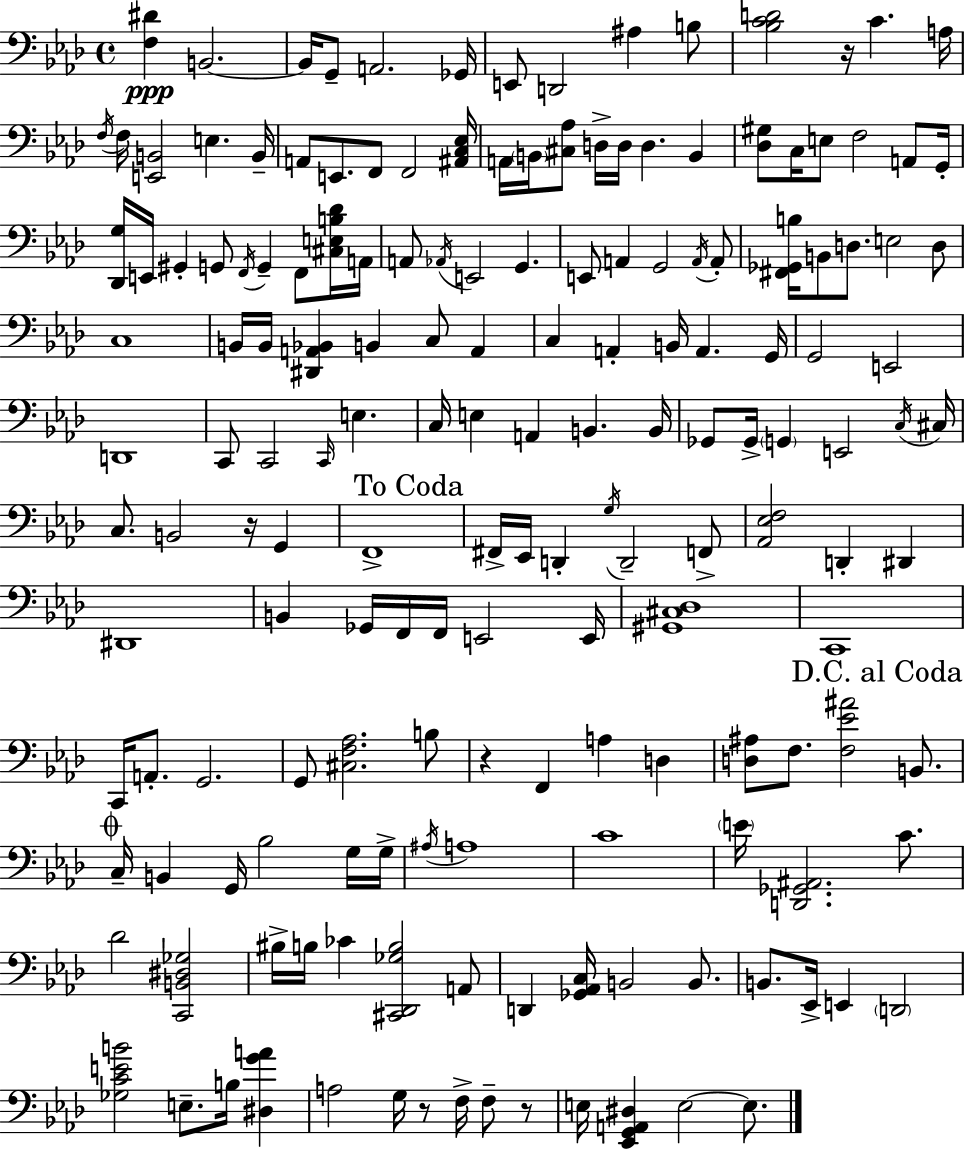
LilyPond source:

{
  \clef bass
  \time 4/4
  \defaultTimeSignature
  \key aes \major
  <f dis'>4\ppp b,2.~ | b,16 g,8-- a,2. ges,16 | e,8 d,2 ais4 b8 | <bes c' d'>2 r16 c'4. a16 | \break \acciaccatura { f16 } f16 <e, b,>2 e4. b,16-- | a,8 e,8. f,8 f,2 <ais, c ees>16 | a,16 \parenthesize b,16 <cis aes>8 d16-> d16 d4. b,4 | <des gis>8 c16 e8 f2 a,8 g,16-. | \break <des, g>16 e,16 gis,4-. g,8 \acciaccatura { f,16 } g,4-- f,8 <cis e b des'>16 a,16 | a,8 \acciaccatura { aes,16 } e,2 g,4. | e,8 a,4 g,2 \acciaccatura { a,16 } a,8-. | <fis, ges, b>16 b,8 d8. e2 d8 | \break c1 | b,16 b,16 <dis, a, bes,>4 b,4 c8 a,4 | c4 a,4-. b,16 a,4. g,16 | g,2 e,2 | \break d,1 | c,8 c,2 \grace { c,16 } e4. | c16 e4 a,4 b,4. b,16 | ges,8 ges,16-> \parenthesize g,4 e,2 \acciaccatura { c16 } cis16 | \break c8. b,2 r16 g,4 | f,1-> | \once \override Score.RehearsalMark.break-visibility = #begin-of-line-invisible \once \override Score.RehearsalMark.self-alignment-X = #RIGHT \mark "To Coda" fis,16-> ees,16 d,4-. \acciaccatura { g16 } d,2-- f,8-> | <aes, ees f>2 d,4-. dis,4 | \break dis,1 | b,4 ges,16 f,16 f,16 e,2 e,16 | <gis, cis des>1 | c,1 | \break c,16 a,8.-. g,2. | g,8 <cis f aes>2. b8 | r4 f,4 a4 d4 | <d ais>8 f8. <f ees' ais'>2 b,8. | \break \once \override Score.RehearsalMark.break-visibility = #begin-of-line-invisible \once \override Score.RehearsalMark.self-alignment-X = #RIGHT \mark "D.C. al Coda" <>^\markup { \musicglyph "scripts.coda" } c16-- b,4 g,16 bes2 g16 g16-> | \acciaccatura { ais16 } a1 | c'1 | \parenthesize e'16 <d, ges, ais,>2. c'8. | \break des'2 <c, b, dis ges>2 | bis16-> b16 ces'4 <cis, des, ges b>2 a,8 | d,4 <ges, aes, c>16 b,2 b,8. | b,8. ees,16-> e,4 \parenthesize d,2 | \break <ges c' e' b'>2 e8.-- b16 <dis g' a'>4 | a2 g16 r8 f16-> f8-- r8 | e16 <ees, g, a, dis>4 e2~ e8. | \bar "|."
}